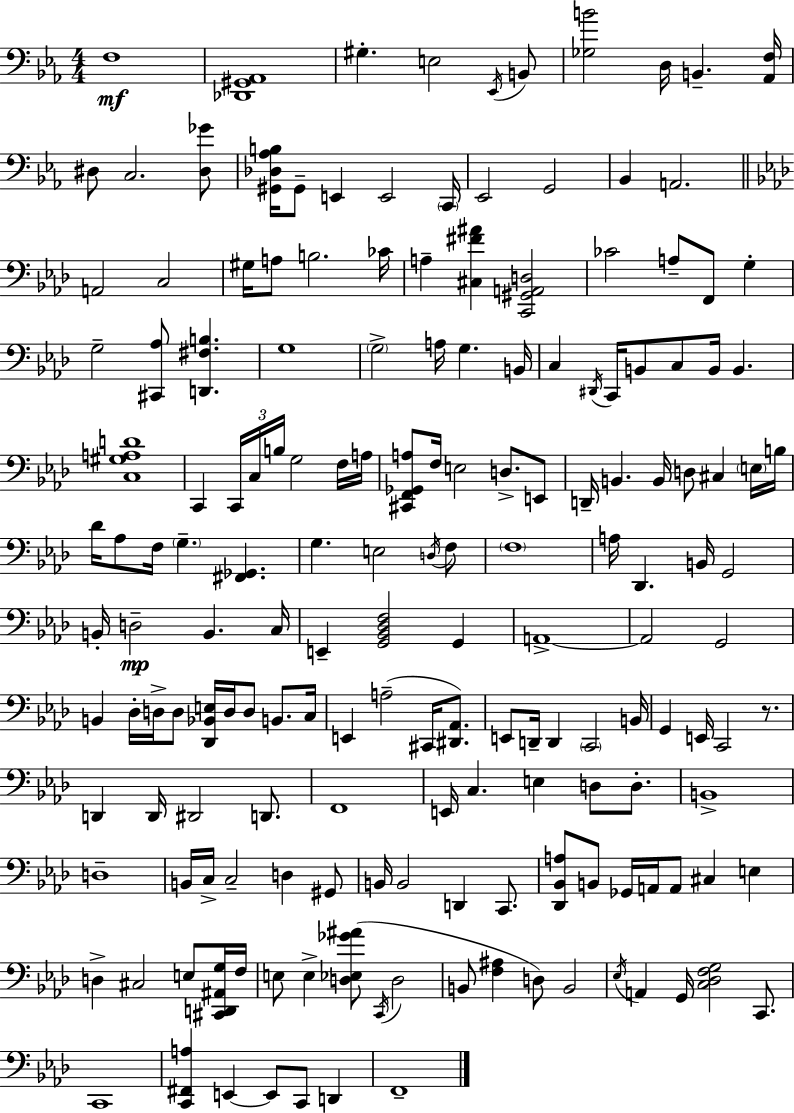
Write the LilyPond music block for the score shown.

{
  \clef bass
  \numericTimeSignature
  \time 4/4
  \key c \minor
  f1\mf | <des, gis, aes,>1 | gis4.-. e2 \acciaccatura { ees,16 } b,8 | <ges b'>2 d16 b,4.-- <aes, f>16 | \break dis8 c2. <dis ges'>8 | <gis, des aes b>16 gis,8-- e,4 e,2 \parenthesize c,16 | ees,2 g,2 | bes,4 a,2. | \break \bar "||" \break \key aes \major a,2 c2 | gis16 a8 b2. ces'16 | a4-- <cis fis' ais'>4 <c, gis, a, d>2 | ces'2 a8-- f,8 g4-. | \break g2-- <cis, aes>8 <d, fis b>4. | g1 | \parenthesize g2-> a16 g4. b,16 | c4 \acciaccatura { dis,16 } c,16 b,8 c8 b,16 b,4. | \break <c gis a d'>1 | c,4 \tuplet 3/2 { c,16 c16 b16 } g2 f16 a16 | <cis, f, ges, a>8 f16 e2 d8.-> e,8 | d,16-- b,4. b,16 d8 cis4 \parenthesize e16 b16 | \break des'16 aes8 f16 \parenthesize g4.-- <fis, ges,>4. | g4. e2 \acciaccatura { d16 } f8 | \parenthesize f1 | a16 des,4. b,16 g,2 | \break b,16-. d2--\mp b,4. c16 | e,4-- <g, bes, des f>2 g,4 | a,1->~ | a,2 g,2 | \break b,4 des16-. d16-> d8 <des, bes, e>16 d16 d8 b,8. c16 | e,4 a2--( cis,16 <dis, aes,>8.) | e,8 d,16-- d,4 \parenthesize c,2 b,16 | g,4 e,16 c,2 r8. | \break d,4 d,16 dis,2 d,8. | f,1 | e,16 c4. e4 d8 d8.-. | b,1-> | \break d1-- | b,16 c16-> c2-- d4 gis,8 | b,16 b,2 d,4 c,8. | <des, bes, a>8 b,8 ges,16 a,16 a,8 cis4 e4 | \break d4-> cis2 e8 <cis, d, ais, g>16 f16 | e8 e4-> <d ees ges' ais'>8( \acciaccatura { c,16 } d2 | b,8 <f ais>4 d8) b,2 | \acciaccatura { ees16 } a,4 g,16 <c des f g>2 c,8. | \break c,1 | <c, fis, a>4 e,4~ e,8 c,8 d,4 | f,1-- | \bar "|."
}